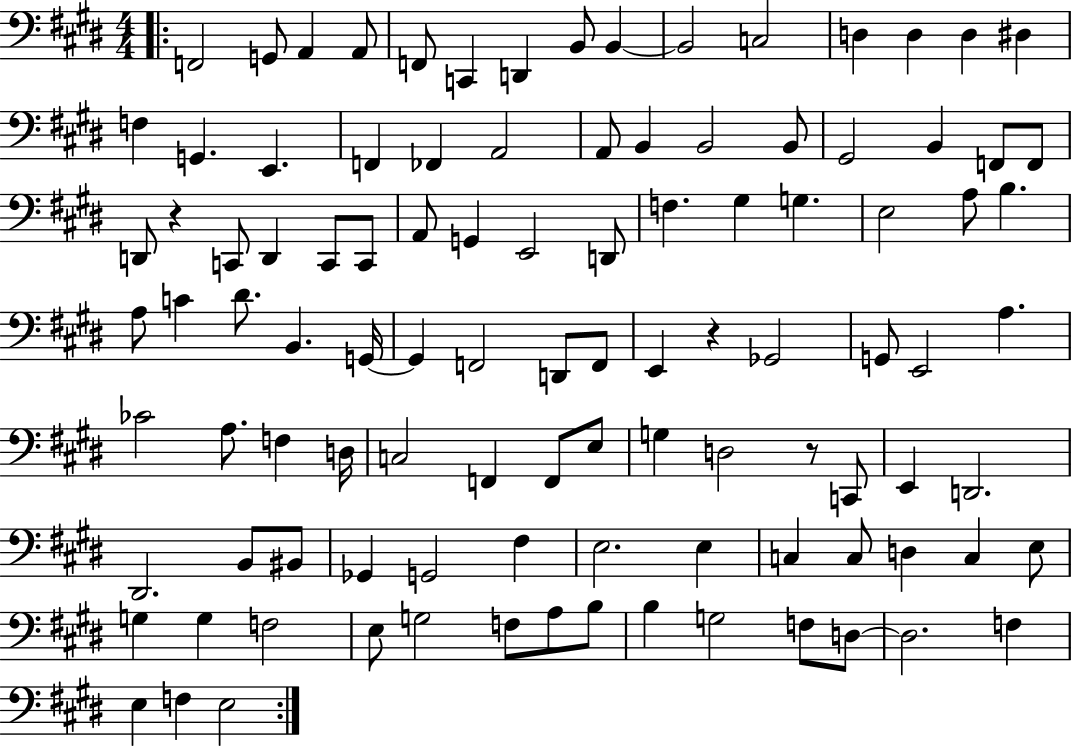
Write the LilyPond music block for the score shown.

{
  \clef bass
  \numericTimeSignature
  \time 4/4
  \key e \major
  \repeat volta 2 { \bar ".|:" f,2 g,8 a,4 a,8 | f,8 c,4 d,4 b,8 b,4~ | b,2 c2 | d4 d4 d4 dis4 | \break f4 g,4. e,4. | f,4 fes,4 a,2 | a,8 b,4 b,2 b,8 | gis,2 b,4 f,8 f,8 | \break d,8 r4 c,8 d,4 c,8 c,8 | a,8 g,4 e,2 d,8 | f4. gis4 g4. | e2 a8 b4. | \break a8 c'4 dis'8. b,4. g,16~ | g,4 f,2 d,8 f,8 | e,4 r4 ges,2 | g,8 e,2 a4. | \break ces'2 a8. f4 d16 | c2 f,4 f,8 e8 | g4 d2 r8 c,8 | e,4 d,2. | \break dis,2. b,8 bis,8 | ges,4 g,2 fis4 | e2. e4 | c4 c8 d4 c4 e8 | \break g4 g4 f2 | e8 g2 f8 a8 b8 | b4 g2 f8 d8~ | d2. f4 | \break e4 f4 e2 | }
}